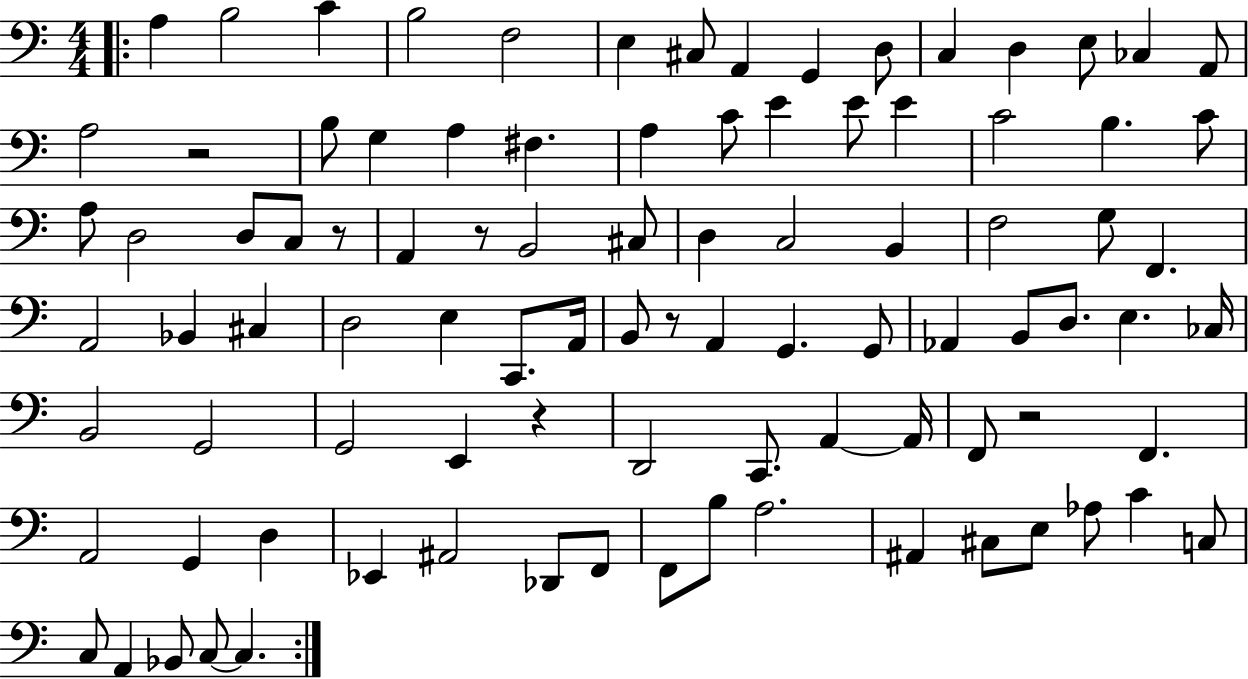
X:1
T:
M:4/4
L:1/8
K:C clef=bass
|: A,2 B,4 C2 | B,4 F,4 | E,2 ^C, A,,2 G,,2 D, | C,2 D,2 E, _C,2 A,, |
A,4 z4 | B, G,2 A,2 ^F,3 | A,2 C E2 E E2 | C4 B,3 C |
A, D,4 D, C, z | A,,2 z B,,4 ^C, | D,2 C,4 B,,2 | F,4 G, F,,3 |
A,,4 _B,,2 ^C,2 | D,4 E,2 C,,3/2 A,,/2 | B,, z A,,2 G,,3 G,, | _A,,2 B,, D,3/2 E,3 _C,/2 |
B,,4 G,,4 | G,,4 E,,2 z2 | D,,4 C,,3/2 A,,2- A,,/2 | F,, z4 F,,3 |
A,,4 G,,2 D,2 | _E,,2 ^A,,4 _D,, F,, | F,, B, A,6 | ^A,,2 ^C, E, _A, =C2 =C, |
C, A,,2 _B,, C,- C,3 :|